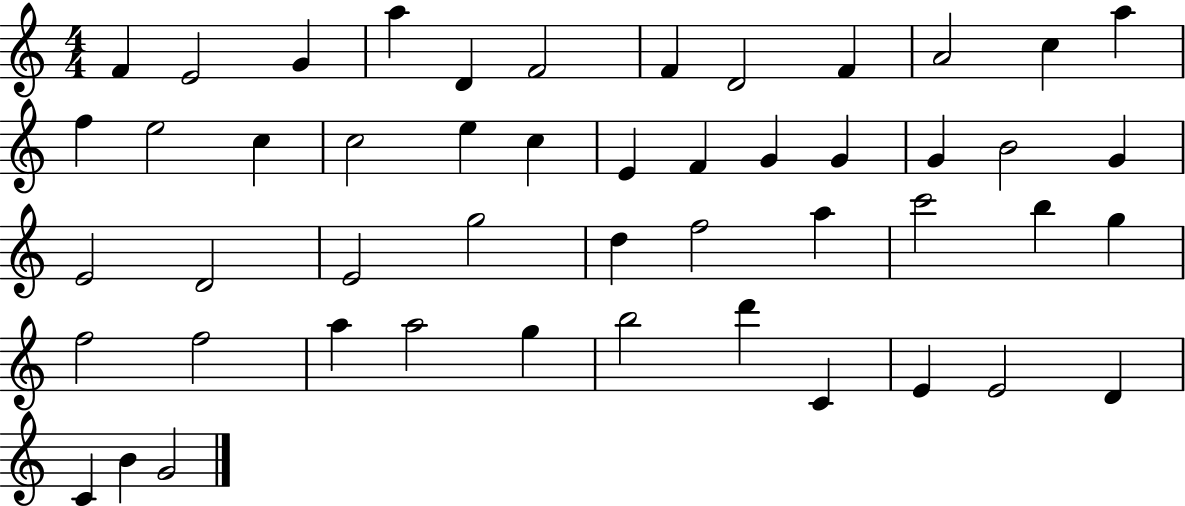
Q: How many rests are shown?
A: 0